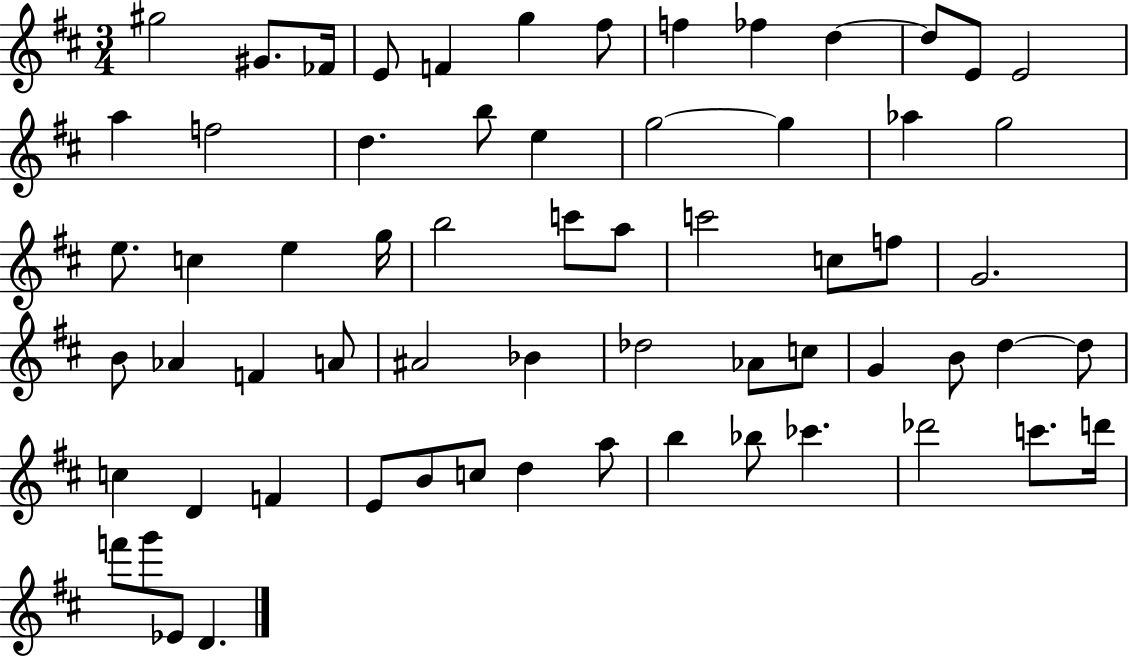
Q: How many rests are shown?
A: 0